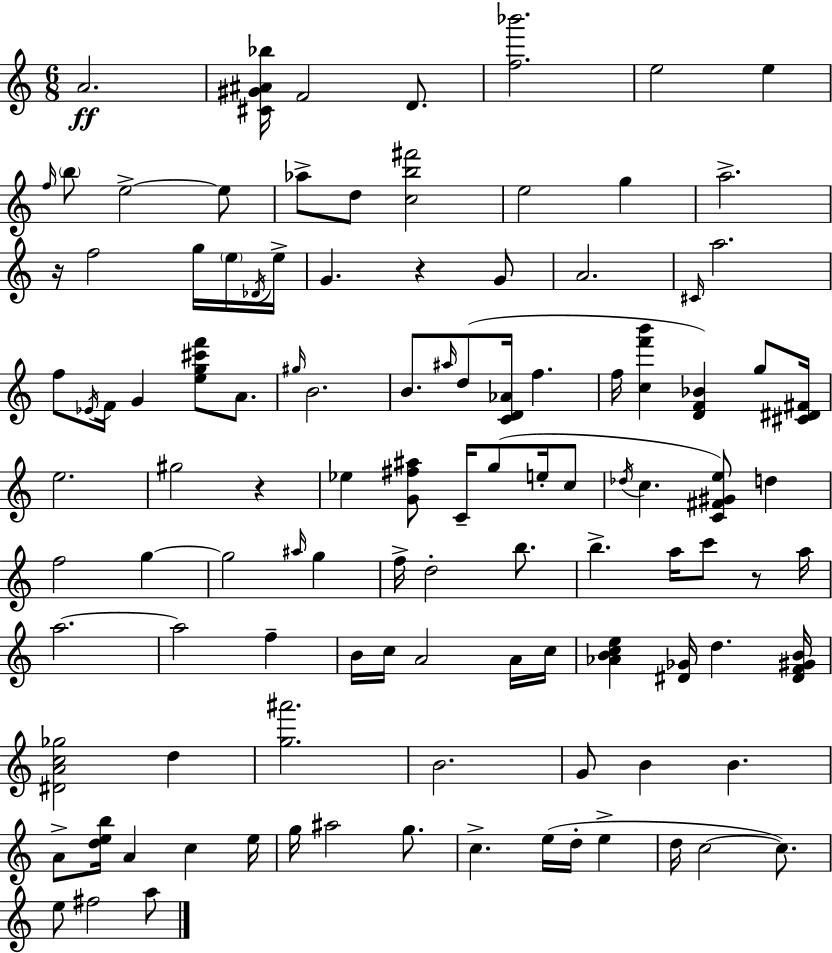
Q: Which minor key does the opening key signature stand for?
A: A minor